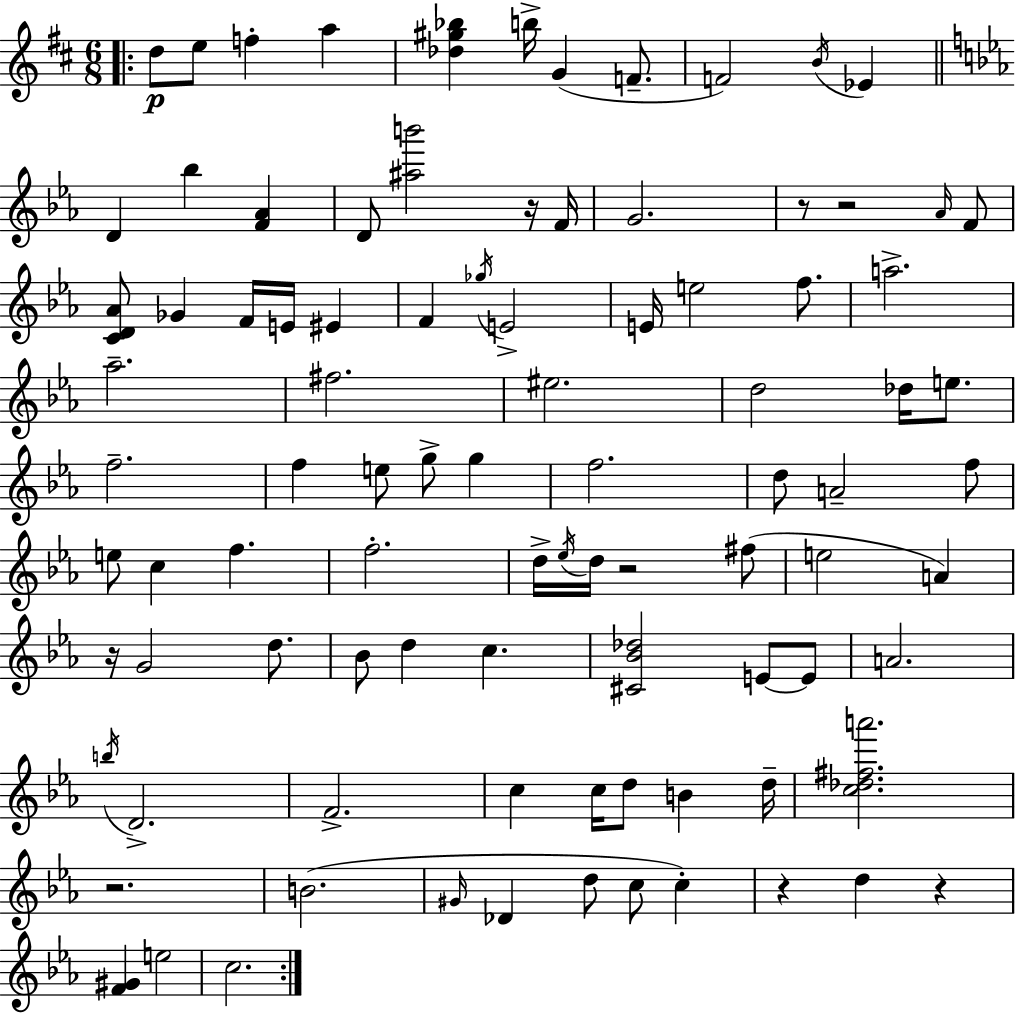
D5/e E5/e F5/q A5/q [Db5,G#5,Bb5]/q B5/s G4/q F4/e. F4/h {B4/s} Eb4/q D4/q Bb5/q [F4,Ab4]/q D4/e [A#5,B6]/h R/s F4/s G4/h. R/e R/h {Ab4/s} F4/e [C4,D4,Ab4]/e Gb4/q F4/s E4/s E#4/q F4/q {Gb5/s} E4/h E4/s E5/h F5/e. A5/h. Ab5/h. F#5/h. E#5/h. D5/h Db5/s E5/e. F5/h. F5/q E5/e G5/e G5/q F5/h. D5/e A4/h F5/e E5/e C5/q F5/q. F5/h. D5/s {Eb5/s} D5/s R/h F#5/e E5/h A4/q R/s G4/h D5/e. Bb4/e D5/q C5/q. [C#4,Bb4,Db5]/h E4/e E4/e A4/h. {B5/s} D4/h. F4/h. C5/q C5/s D5/e B4/q D5/s [C5,Db5,F#5,A6]/h. R/h. B4/h. {G#4/s} Db4/q D5/e C5/e C5/q R/q D5/q R/q [F4,G#4]/q E5/h C5/h.